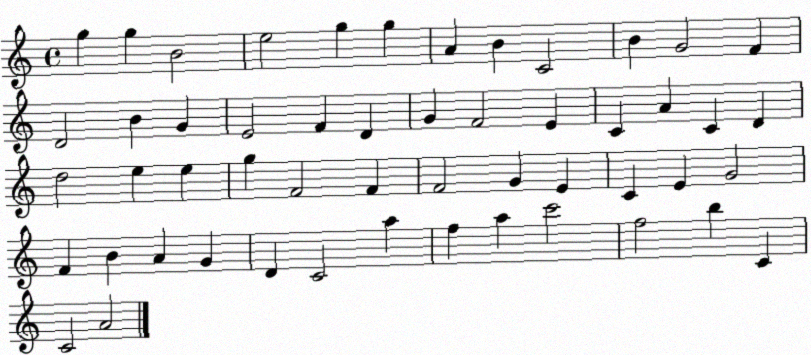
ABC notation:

X:1
T:
M:C
L:1/8
K:C
g2 g2 B4 | e4 g2 g2 | A2 B2 C4 | B2 G4 F2 |
D4 B2 G2 | E4 F2 D2 | G2 F4 E2 | C2 A2 C2 D2 |
d4 e2 e2 | g2 F4 F2 | F4 G2 E2 | C2 E2 G4 |
F2 B2 A2 G2 | D2 C4 a2 | f2 a2 c'4 | f4 b2 C2 |
C4 A4 |]